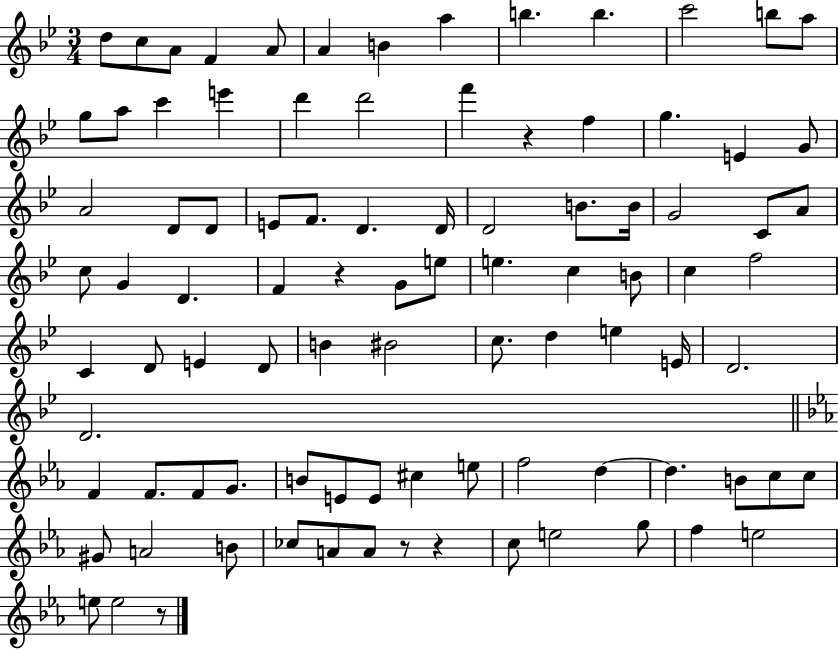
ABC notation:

X:1
T:
M:3/4
L:1/8
K:Bb
d c A F2 A | A2 =B2 a2 | =b3 =b3 | c'4 =b a |
g a c'2 =e'2 | d'2 d'4 | f'2 z2 f2 | g3 =E2 G |
A4 D D | =E F3/2 D3 D/2 | D4 =B3/2 =B/2 | G4 C A |
c G2 D3 | F2 z2 G =e | =e3 c2 =B | c2 f4 |
C2 D =E2 D | =B2 ^B4 | c3/2 d2 =e2 =E/2 | D6 |
D6 ||
K:Eb
F2 F3/2 F G3/2 | =B =E =E ^c2 =e | f4 d2- | d3 =B c c |
^G =A4 =B | _c =A =A z z2 | c =e4 g | f2 =e4 |
=e =e4 z |]